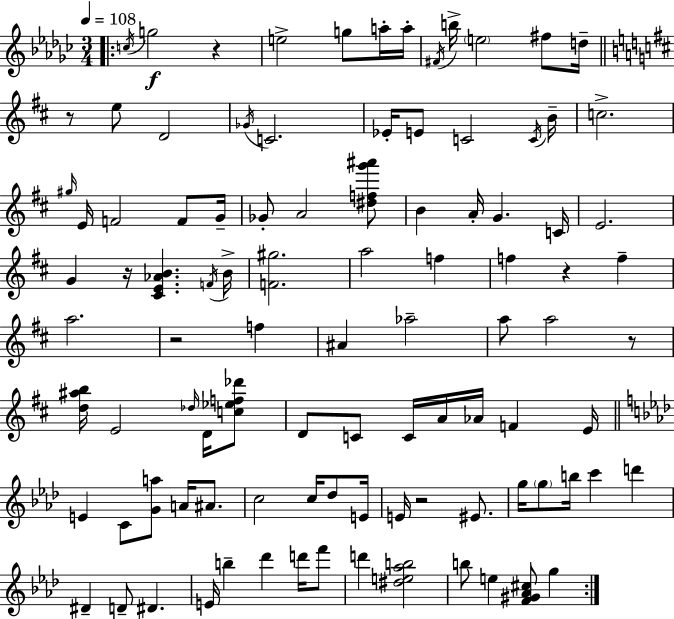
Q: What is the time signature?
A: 3/4